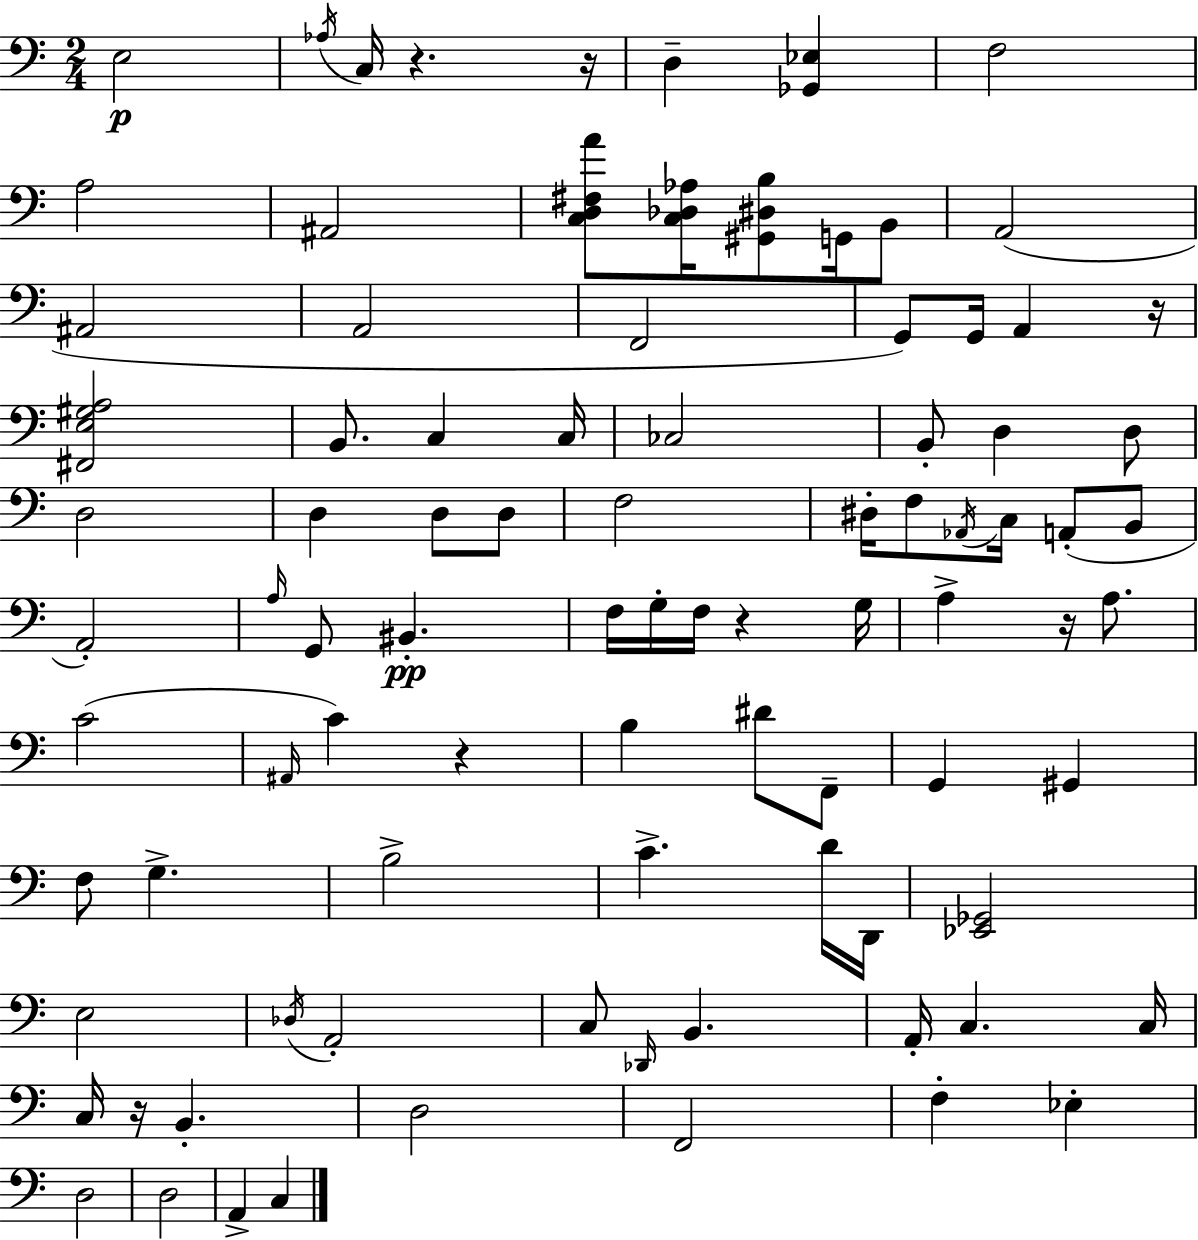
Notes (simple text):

E3/h {Ab3/s} C3/s R/q. R/s D3/q [Gb2,Eb3]/q F3/h A3/h A#2/h [C3,D3,F#3,A4]/e [C3,Db3,Ab3]/s [G#2,D#3,B3]/e G2/s B2/e A2/h A#2/h A2/h F2/h G2/e G2/s A2/q R/s [F#2,E3,G#3,A3]/h B2/e. C3/q C3/s Cb3/h B2/e D3/q D3/e D3/h D3/q D3/e D3/e F3/h D#3/s F3/e {Ab2/s} C3/s A2/e B2/e A2/h {A3/s} G2/e B#2/q. F3/s G3/s F3/s R/q G3/s A3/q R/s A3/e. C4/h {A#2/s} C4/q R/q B3/q D#4/e F2/e G2/q G#2/q F3/e G3/q. B3/h C4/q. D4/s D2/s [Eb2,Gb2]/h E3/h {Db3/s} A2/h C3/e {Db2/s} B2/q. A2/s C3/q. C3/s C3/s R/s B2/q. D3/h F2/h F3/q Eb3/q D3/h D3/h A2/q C3/q